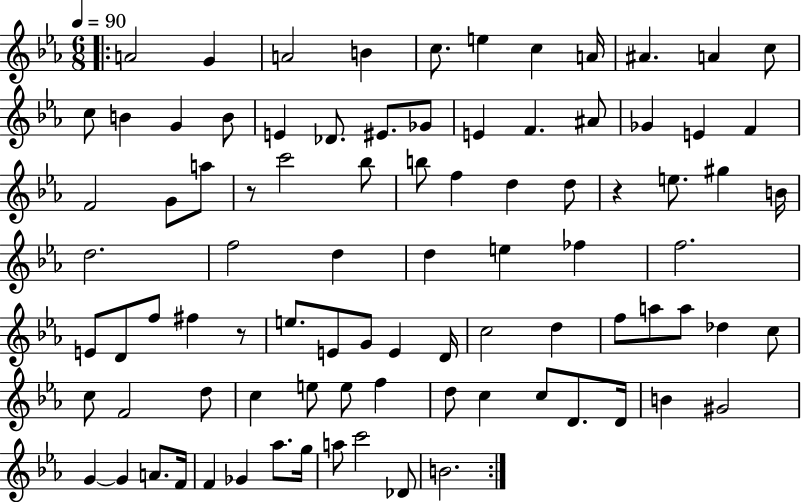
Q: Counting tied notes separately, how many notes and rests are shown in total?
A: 89